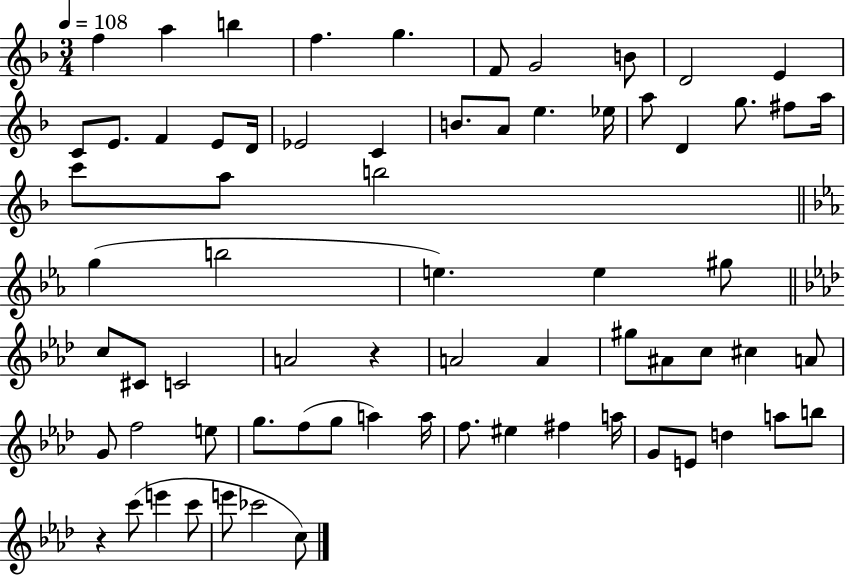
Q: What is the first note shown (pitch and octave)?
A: F5